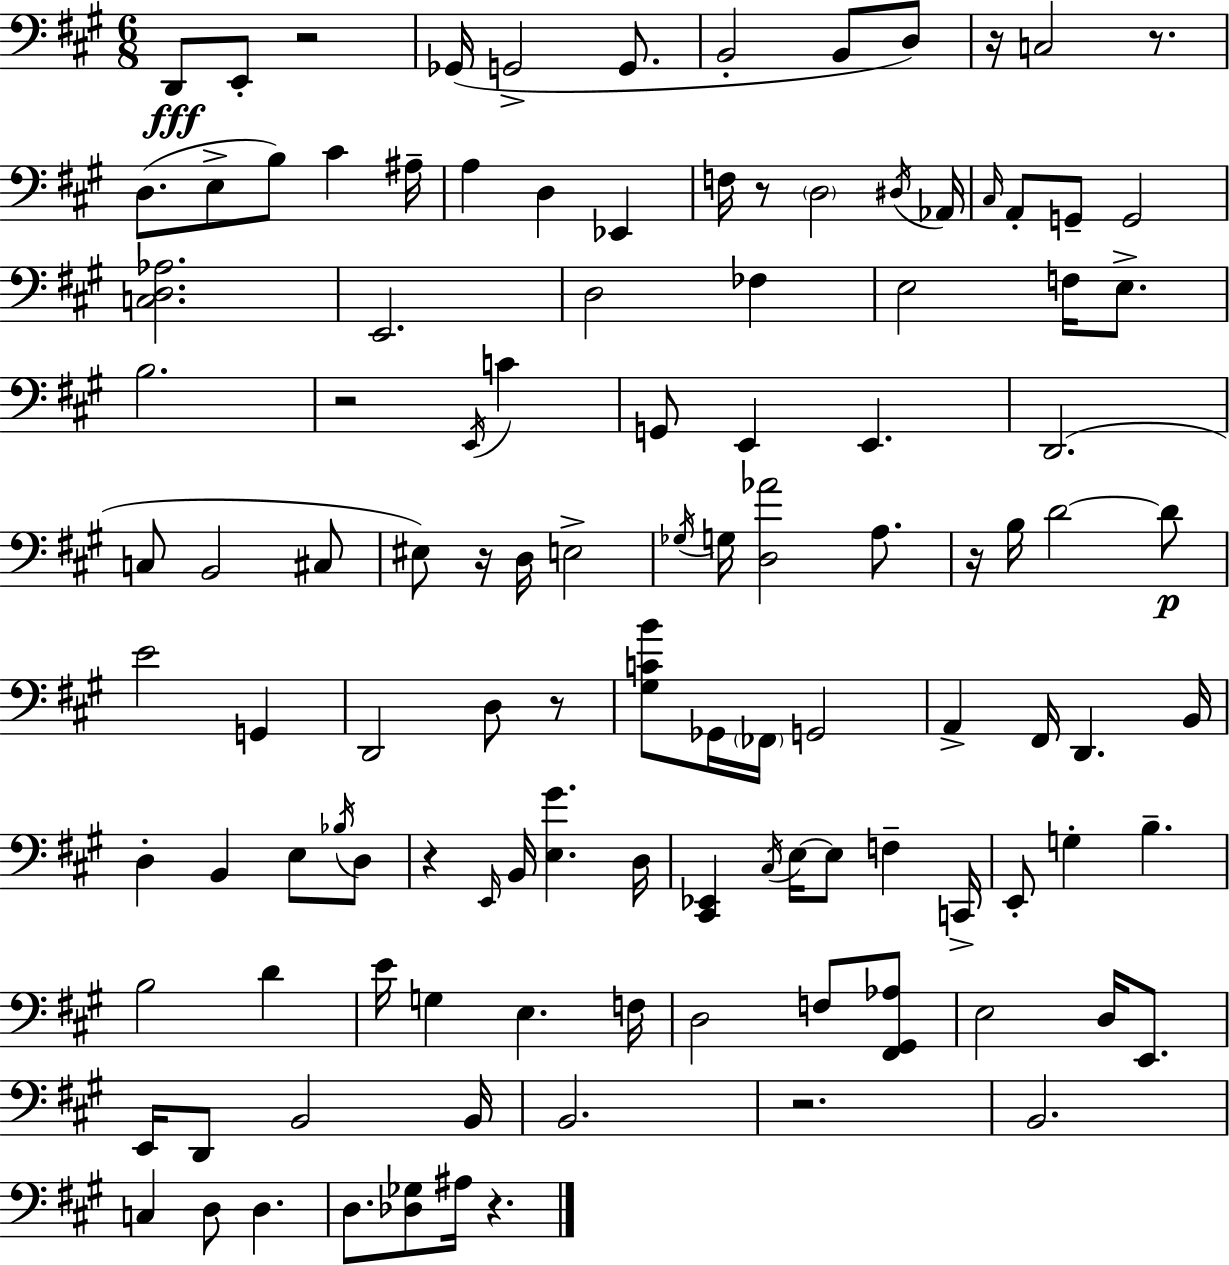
D2/e E2/e R/h Gb2/s G2/h G2/e. B2/h B2/e D3/e R/s C3/h R/e. D3/e. E3/e B3/e C#4/q A#3/s A3/q D3/q Eb2/q F3/s R/e D3/h {D#3/s} Ab2/s {C#3/s} A2/e G2/e G2/h [C3,D3,Ab3]/h. E2/h. D3/h Fb3/q E3/h F3/s E3/e. B3/h. R/h {E2/s} C4/q G2/e E2/q E2/q. D2/h. C3/e B2/h C#3/e E#3/e R/s D3/s E3/h {Gb3/s} G3/s [D3,Ab4]/h A3/e. R/s B3/s D4/h D4/e E4/h G2/q D2/h D3/e R/e [G#3,C4,B4]/e Gb2/s Fb2/s G2/h A2/q F#2/s D2/q. B2/s D3/q B2/q E3/e {Bb3/s} D3/e R/q {E2/s} B2/s [E3,G#4]/q. D3/s [C#2,Eb2]/q {C#3/s} E3/s E3/e F3/q C2/s E2/e G3/q B3/q. B3/h D4/q E4/s G3/q E3/q. F3/s D3/h F3/e [F#2,G#2,Ab3]/e E3/h D3/s E2/e. E2/s D2/e B2/h B2/s B2/h. R/h. B2/h. C3/q D3/e D3/q. D3/e. [Db3,Gb3]/e A#3/s R/q.